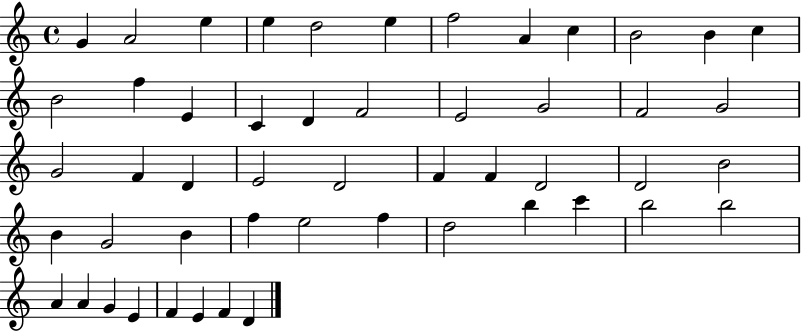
{
  \clef treble
  \time 4/4
  \defaultTimeSignature
  \key c \major
  g'4 a'2 e''4 | e''4 d''2 e''4 | f''2 a'4 c''4 | b'2 b'4 c''4 | \break b'2 f''4 e'4 | c'4 d'4 f'2 | e'2 g'2 | f'2 g'2 | \break g'2 f'4 d'4 | e'2 d'2 | f'4 f'4 d'2 | d'2 b'2 | \break b'4 g'2 b'4 | f''4 e''2 f''4 | d''2 b''4 c'''4 | b''2 b''2 | \break a'4 a'4 g'4 e'4 | f'4 e'4 f'4 d'4 | \bar "|."
}